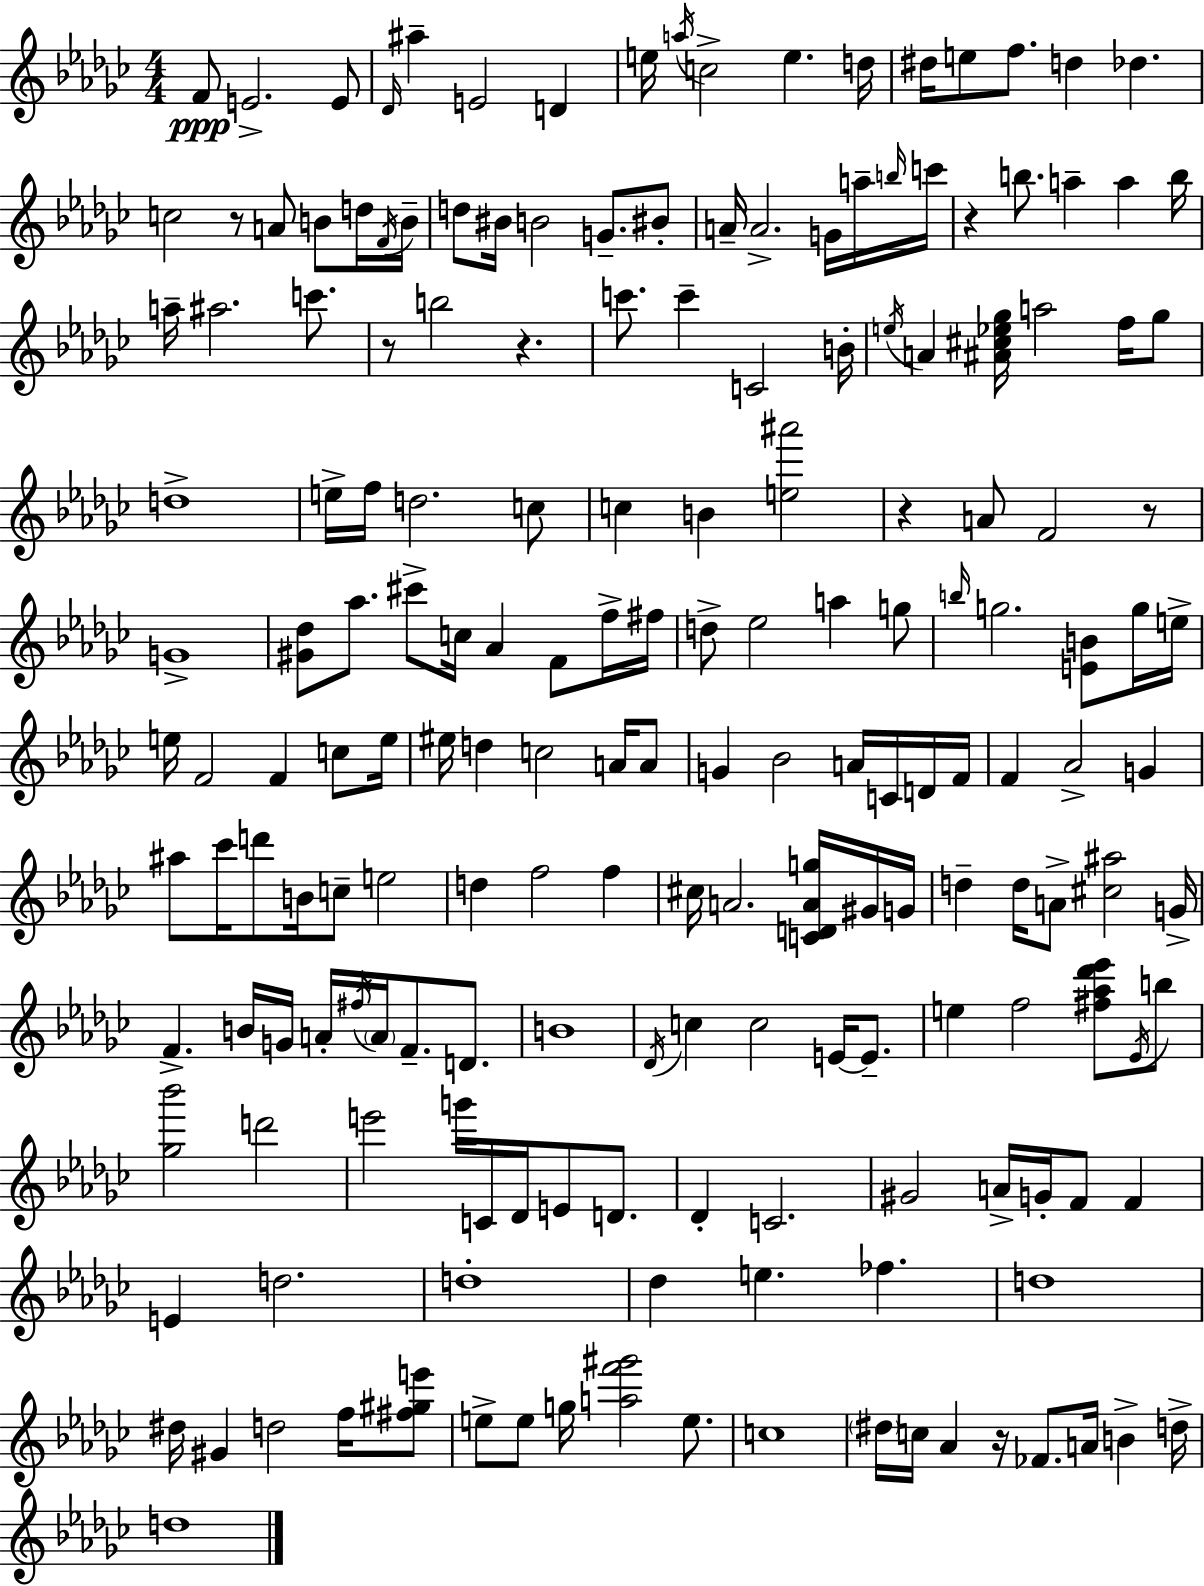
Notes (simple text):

F4/e E4/h. E4/e {Db4/s} A#5/q E4/h D4/q E5/s {A5/s} C5/h E5/q. D5/s D#5/s E5/e F5/e. D5/q Db5/q. C5/h R/e A4/e B4/e D5/s {F4/s} B4/s D5/e B#4/s B4/h G4/e. B#4/e A4/s A4/h. G4/s A5/s {B5/s} C6/s R/q B5/e. A5/q A5/q B5/s A5/s A#5/h. C6/e. R/e B5/h R/q. C6/e. C6/q C4/h B4/s {E5/s} A4/q [A#4,C#5,Eb5,Gb5]/s A5/h F5/s Gb5/e D5/w E5/s F5/s D5/h. C5/e C5/q B4/q [E5,A#6]/h R/q A4/e F4/h R/e G4/w [G#4,Db5]/e Ab5/e. C#6/e C5/s Ab4/q F4/e F5/s F#5/s D5/e Eb5/h A5/q G5/e {B5/s} G5/h. [E4,B4]/e G5/s E5/s E5/s F4/h F4/q C5/e E5/s E#5/s D5/q C5/h A4/s A4/e G4/q Bb4/h A4/s C4/s D4/s F4/s F4/q Ab4/h G4/q A#5/e Cb6/s D6/e B4/s C5/e E5/h D5/q F5/h F5/q C#5/s A4/h. [C4,D4,A4,G5]/s G#4/s G4/s D5/q D5/s A4/e [C#5,A#5]/h G4/s F4/q. B4/s G4/s A4/s {F#5/s} A4/s F4/e. D4/e. B4/w {Db4/s} C5/q C5/h E4/s E4/e. E5/q F5/h [F#5,Ab5,Db6,Eb6]/e {Eb4/s} B5/e [Gb5,Bb6]/h D6/h E6/h G6/s C4/s Db4/s E4/e D4/e. Db4/q C4/h. G#4/h A4/s G4/s F4/e F4/q E4/q D5/h. D5/w Db5/q E5/q. Fb5/q. D5/w D#5/s G#4/q D5/h F5/s [F#5,G#5,E6]/e E5/e E5/e G5/s [A5,F6,G#6]/h E5/e. C5/w D#5/s C5/s Ab4/q R/s Fb4/e. A4/s B4/q D5/s D5/w